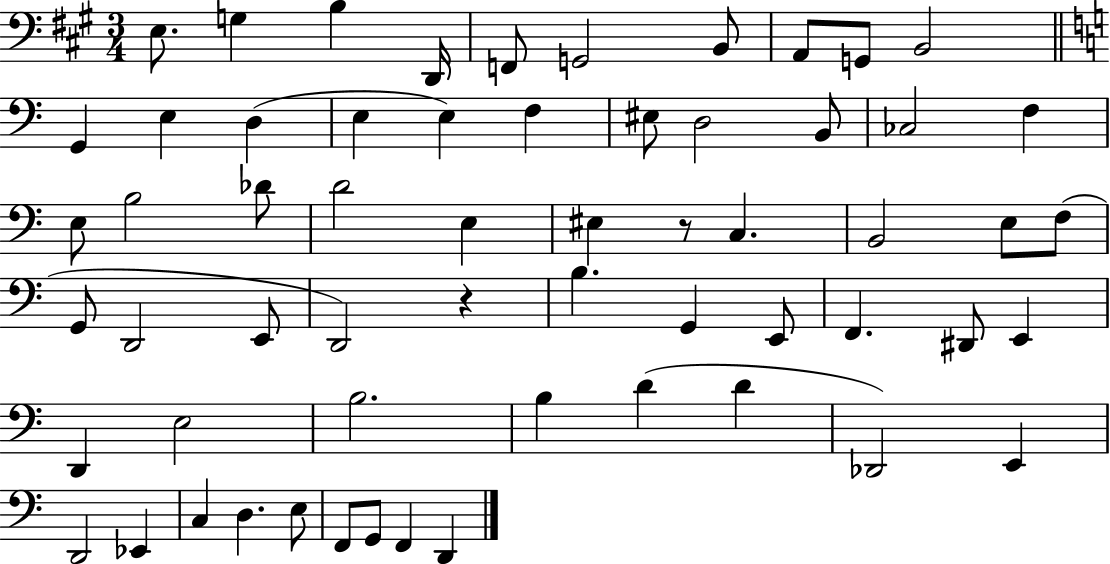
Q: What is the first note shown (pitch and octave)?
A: E3